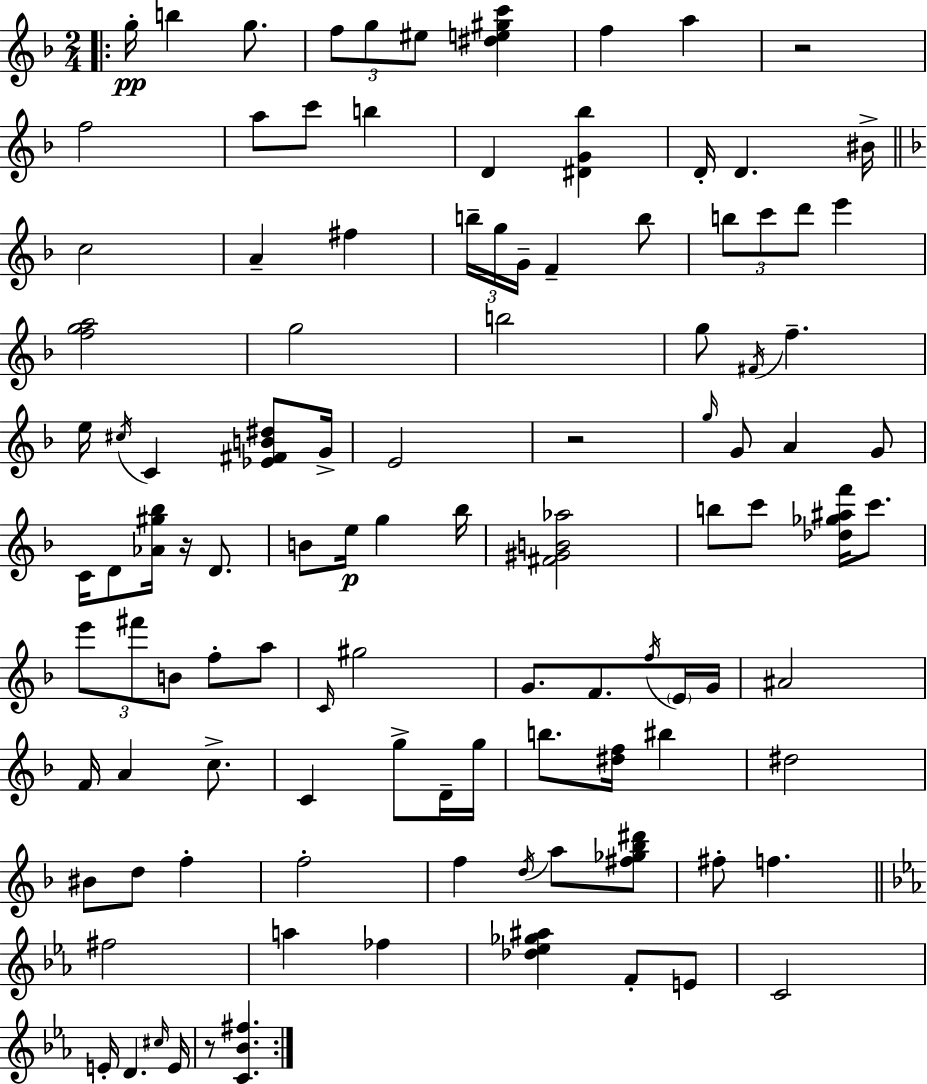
X:1
T:
M:2/4
L:1/8
K:F
|: !pp!.g/2 =b2 g3/2 | (3f g ^e [^d=e^gc']2 | f2 a2 | z4 |
f4 | a c' =b2 | D2 [^DGb]2 | .D/2 D3 !accent!^B/2 ||
K:Dm
c4 | !tenuto!A2 ^f2 | (3!tenuto!=b/2 g/2 !tenuto!G/2 !tenuto!F2 =b | (3=b c' d' e'2 |
[fga]4 | g4 | =b4 | g {/^F/2} !tenuto!=f3 |
e/2 {/^c/2} =C2 [_E^F=B^d] !accent!G/2 | E4 | z4 | {g/2} G A2 G |
C/2 D [_A^gb]/2 z/2 D3/2 | =B !p!e/2 g2 _b/2 | [^F^G=B_a]4 | =b c' [_d_g^af']/2 c'3/2 |
(3e' ^f' =B .=f a | {C/2} ^g4 | G3/2 F3/2 {/f/2} E/2 G/2 | ^A4 |
F/2 A2 !accent!c3/2 | C2 !accent!g !tenuto!D/2 g/2 | =b3/2 [^df]/2 ^b2 | ^d4 |
^B d .f2 | .f4 | f2 {/d/2} a [^f_gb^d'] | .^f =f3 ||
K:Eb
^f4 | =a2 _f2 | [_de_g^a]2 .F =E | C4 |
.=E/2 D3 {^c/2} =E/2 | z [CB^f]3 :|